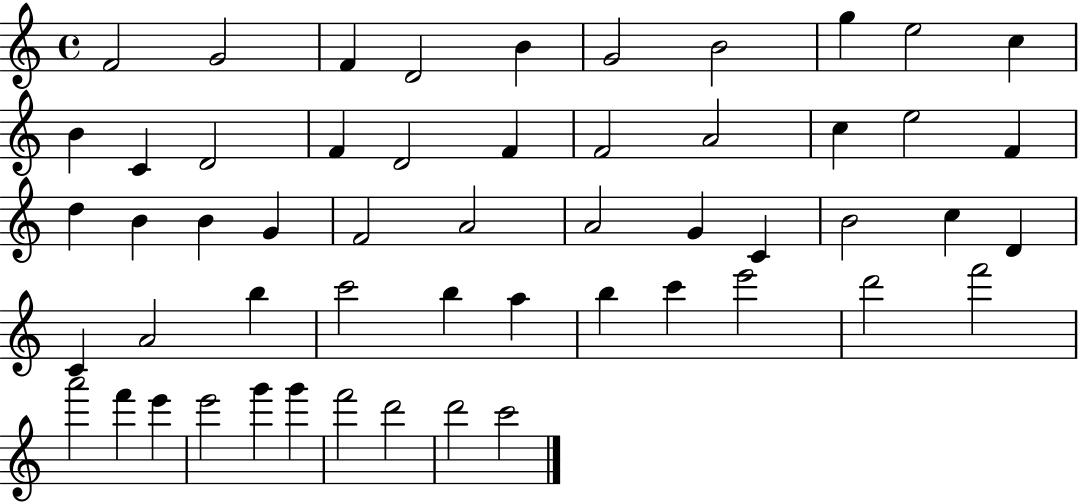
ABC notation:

X:1
T:
M:C
L:1/8
K:C
F4 G4 | F2 D4 B2 | G4 B4 | g2 e4 c2 |
B2 C2 D4 | F2 D4 F2 | F4 A4 | c2 e4 F2 |
d2 B2 B2 G2 | F4 A4 | A4 G2 C2 | B4 c2 D2 |
C2 A4 b2 | c'4 b2 a2 | b2 c'2 e'4 | d'4 f'4 |
a'4 f'2 e'2 | e'4 g'2 g'2 | f'4 d'4 | d'4 c'4 |]